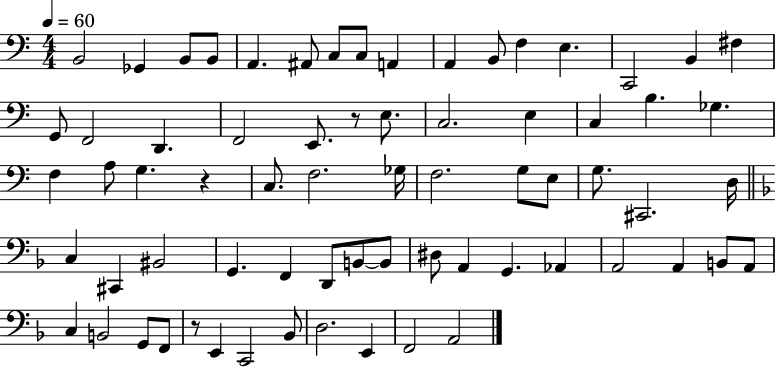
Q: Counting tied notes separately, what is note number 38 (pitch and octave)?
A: C#2